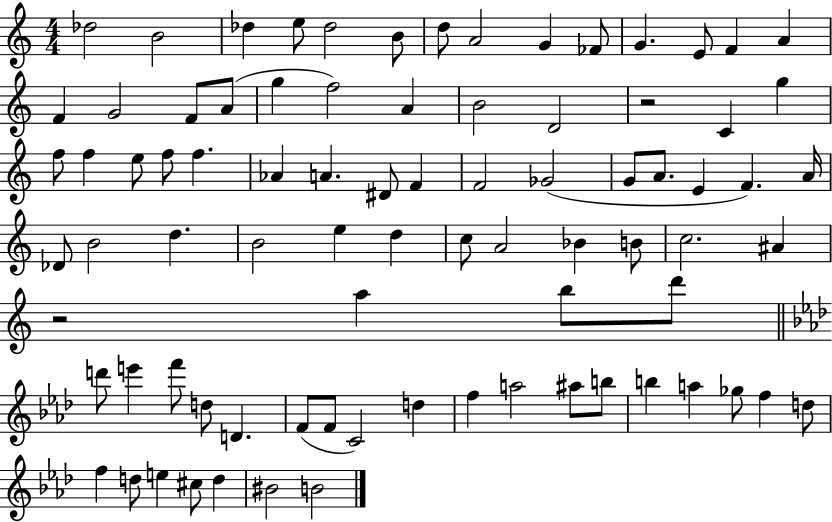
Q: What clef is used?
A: treble